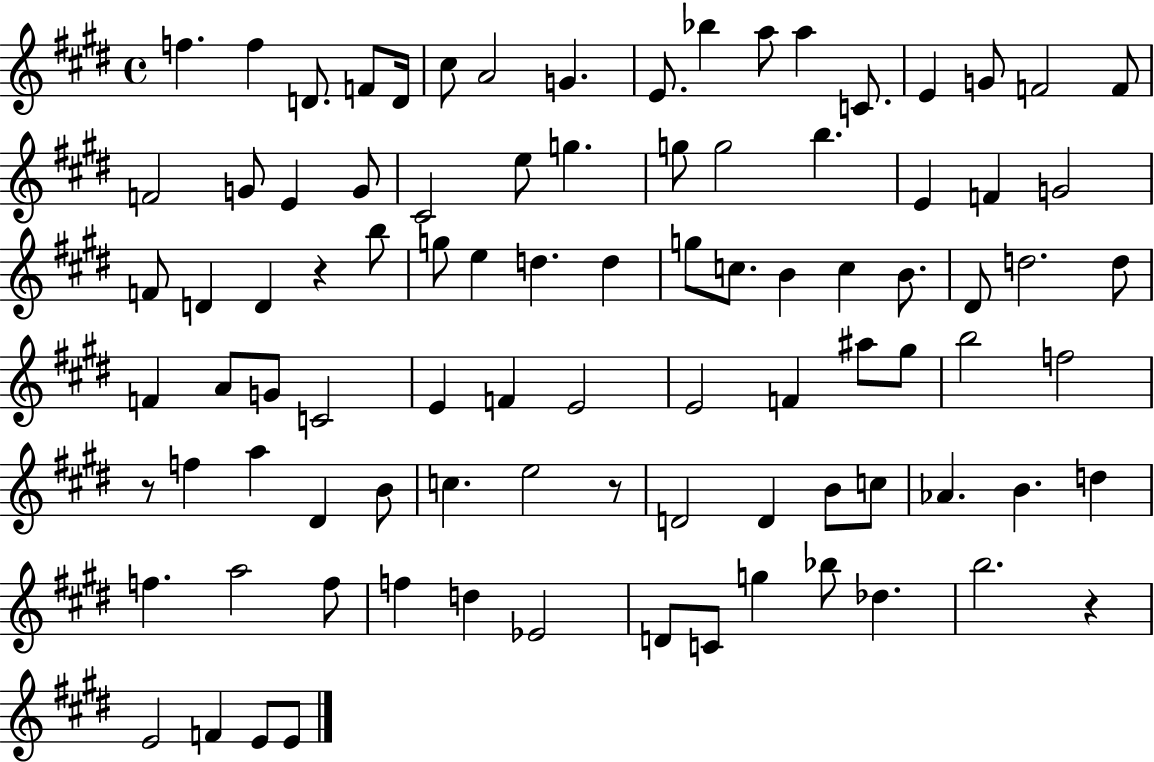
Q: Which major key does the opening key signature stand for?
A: E major